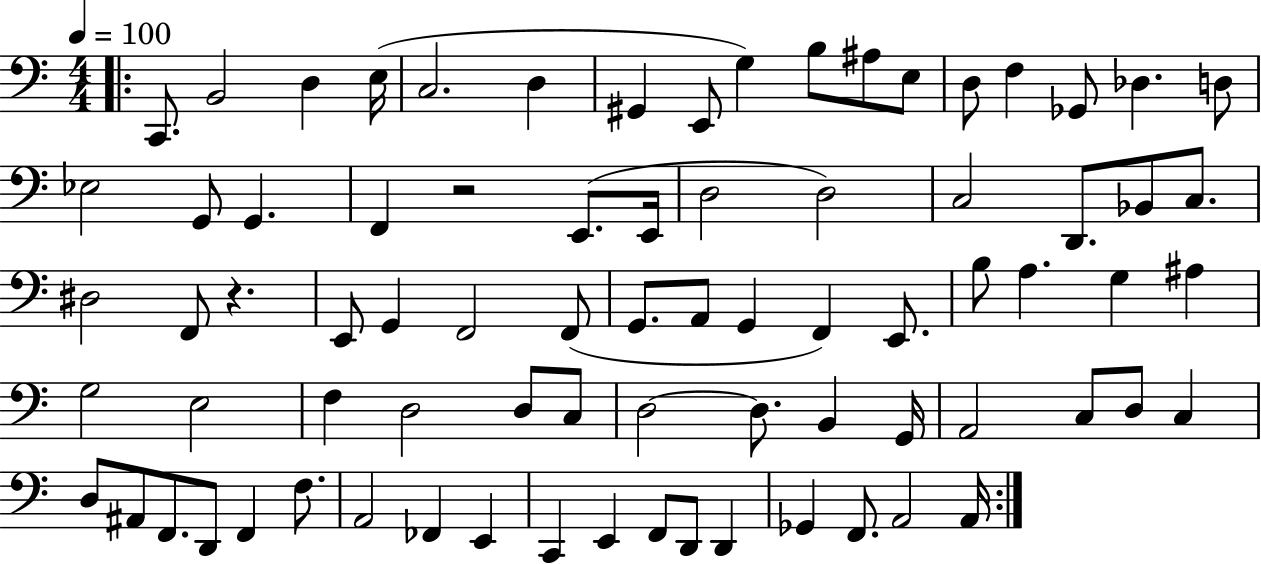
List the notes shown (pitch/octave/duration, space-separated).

C2/e. B2/h D3/q E3/s C3/h. D3/q G#2/q E2/e G3/q B3/e A#3/e E3/e D3/e F3/q Gb2/e Db3/q. D3/e Eb3/h G2/e G2/q. F2/q R/h E2/e. E2/s D3/h D3/h C3/h D2/e. Bb2/e C3/e. D#3/h F2/e R/q. E2/e G2/q F2/h F2/e G2/e. A2/e G2/q F2/q E2/e. B3/e A3/q. G3/q A#3/q G3/h E3/h F3/q D3/h D3/e C3/e D3/h D3/e. B2/q G2/s A2/h C3/e D3/e C3/q D3/e A#2/e F2/e. D2/e F2/q F3/e. A2/h Fb2/q E2/q C2/q E2/q F2/e D2/e D2/q Gb2/q F2/e. A2/h A2/s